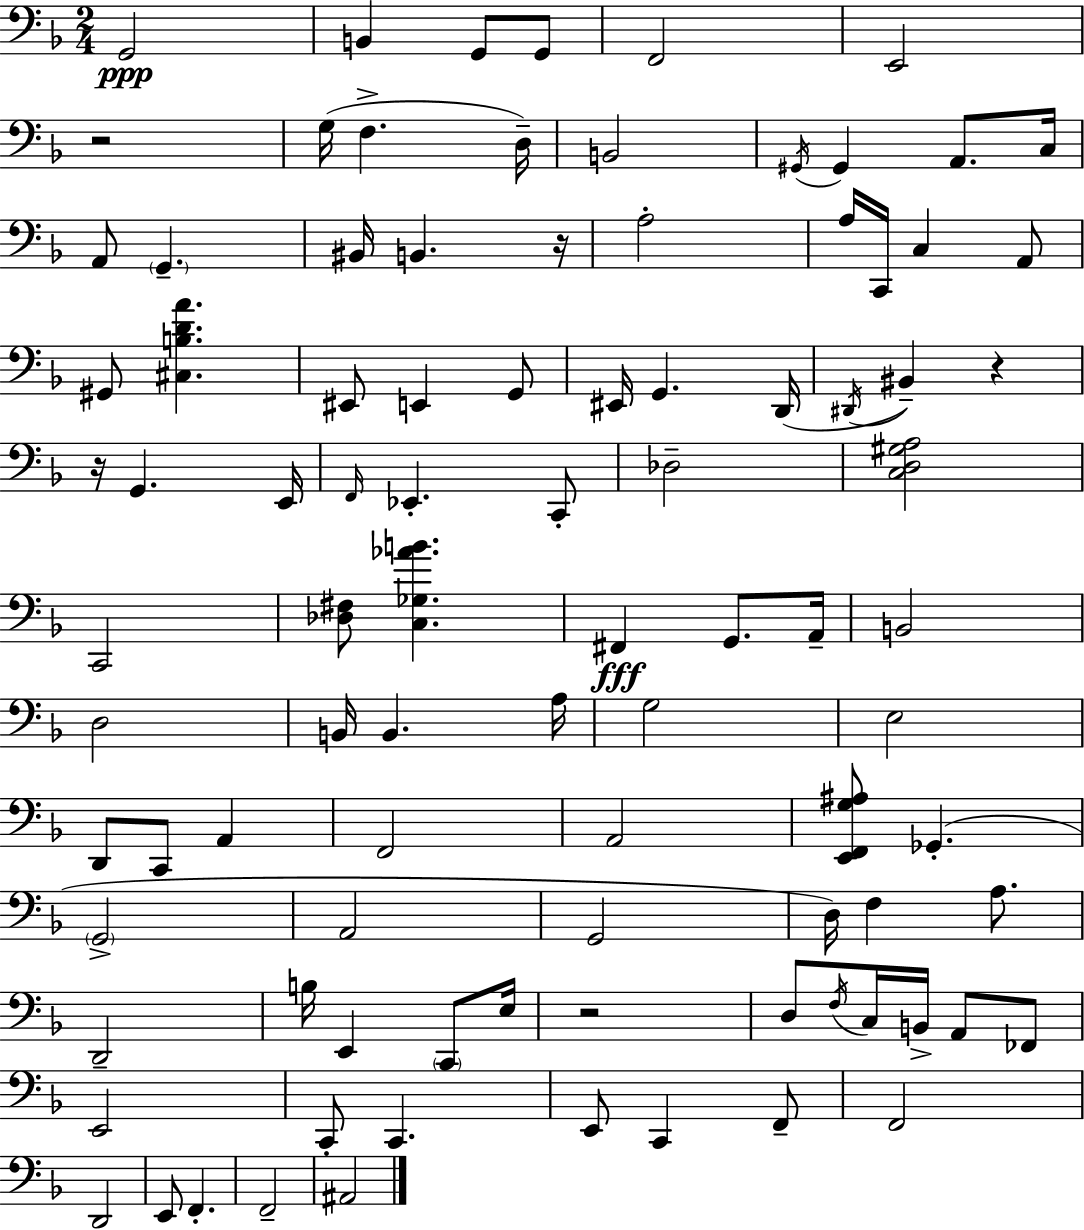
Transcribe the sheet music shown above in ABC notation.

X:1
T:
M:2/4
L:1/8
K:F clef=bass
!ppp!G,,4 | =B,,2 G,, G,, | F,,4 | E,,4 |
z4 | (G,/2 !accent!F,3 !tenuto!D,/2) | =B,,4 | {/^G,,/2} ^G,,2 A,,3/2 C,/2 |
A,, !tenuto!G,,3 | ^B,,/2 =B,,3 z/2 | .A,4 | A,/2 C,,/2 C,2 A,, |
^G,, [^C,=B,DA]3 | ^E,, =E,,2 G,, | ^E,,/2 G,,3 (D,,/2 | {/^D,,/2} !tenuto!^B,,2) z2 |
z/2 G,,3 E,,/2 | {F,,/2} ._E,,3 .C,, | !tenuto!_D,4 | [C,D,^G,A,]4 |
C,,4 | [_D,^F,] [C,_G,_A=B]3 | !fff!^F,,2 G,,3/2 !tenuto!A,,/2 | =B,,4 |
D,4 | =B,,/2 =B,,3 A,/2 | G,4 | E,4 |
D,, C,, A,,2 | F,,4 | A,,4 | [E,,F,,G,^A,] (._G,,3 |
!accent!G,,4 | A,,4 | G,,4 | D,/2) F,2 A,3/2 |
!tenuto!D,,4 | =B,/2 E,,2 C,, E,/2 | z4 | D, {/F,/2} C,/2 !accent!=B,,/2 A,, _F,, |
E,,4 | .C,, C,,3 | E,, C,,2 !tenuto!F,, | F,,4 |
D,,4 | E,, .F,,3 | !tenuto!F,,4 | ^A,,4 |]